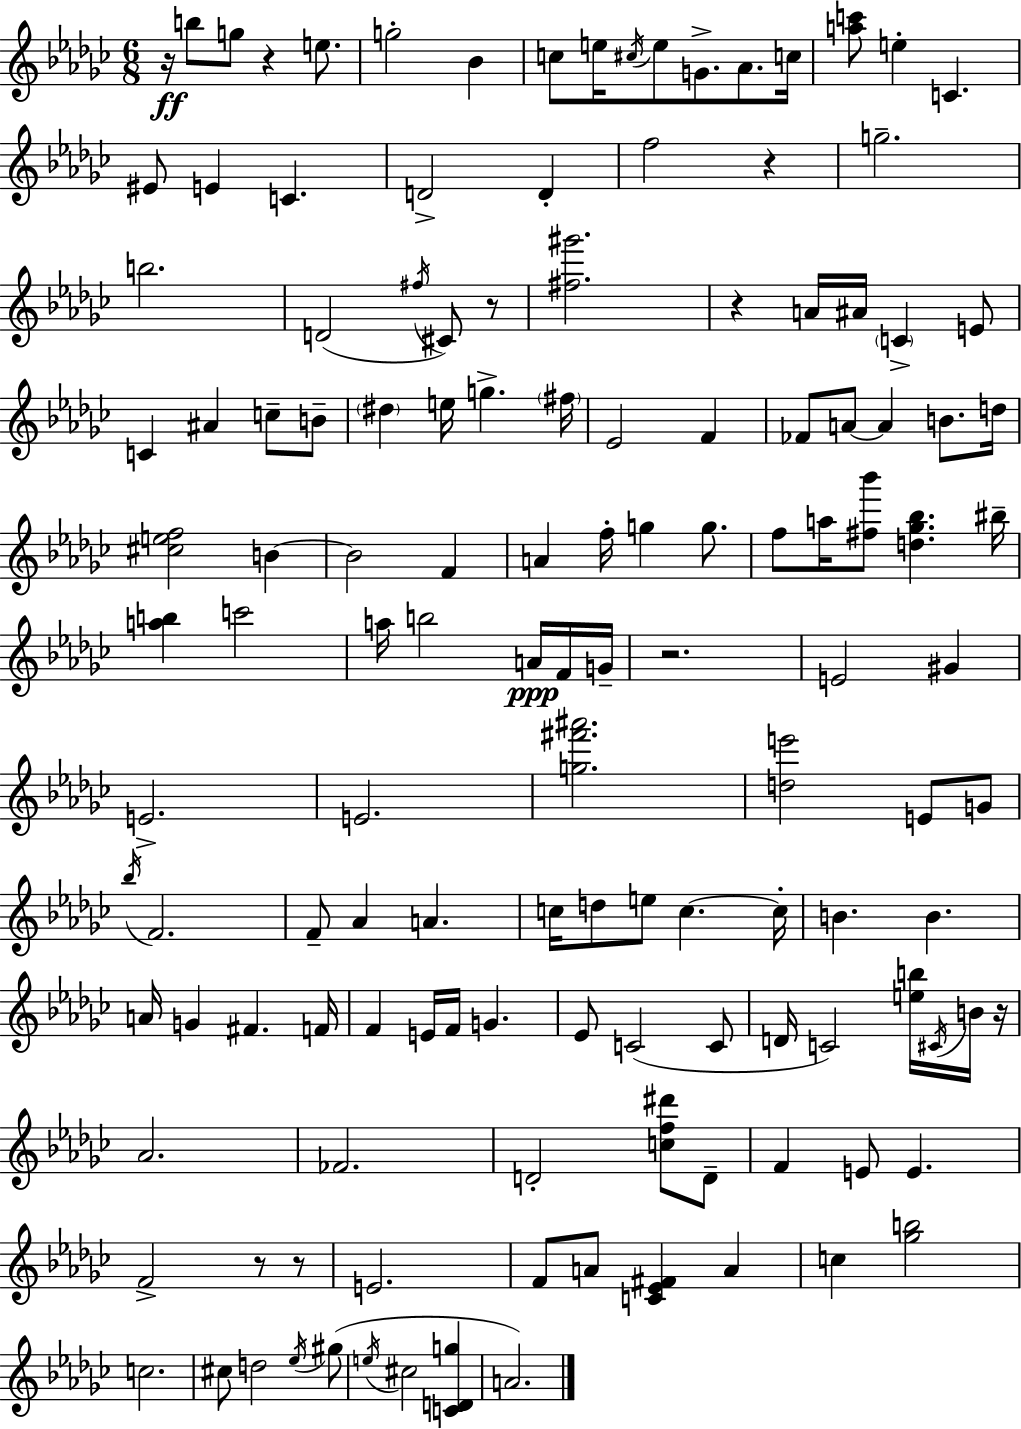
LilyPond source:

{
  \clef treble
  \numericTimeSignature
  \time 6/8
  \key ees \minor
  r16\ff b''8 g''8 r4 e''8. | g''2-. bes'4 | c''8 e''16 \acciaccatura { cis''16 } e''8 g'8.-> aes'8. c''16 | <a'' c'''>8 e''4-. c'4. | \break eis'8 e'4 c'4. | d'2-> d'4-. | f''2 r4 | g''2.-- | \break b''2. | d'2( \acciaccatura { fis''16 } cis'8) r8 | <fis'' gis'''>2. | r4 a'16 ais'16 \parenthesize c'4-> e'8 | \break c'4 ais'4 c''8-- b'8-- | \parenthesize dis''4 e''16 g''4.-> \parenthesize fis''16 | ees'2 f'4 | fes'8 a'8~ a'4 b'8. d''16 | \break <cis'' e'' f''>2 b'4~ | b'2 f'4 | a'4 f''16-. g''4 g''8. | f''8 a''16 <fis'' bes'''>8 <d'' ges'' bes''>4. bis''16-- | \break <a'' b''>4 c'''2 | a''16 b''2 a'16\ppp f'16 g'16-- | r2. | e'2 gis'4 | \break e'2.-> | e'2. | <g'' fis''' ais'''>2. | <d'' e'''>2 e'8 g'8 | \break \acciaccatura { bes''16 } f'2. | f'8-- aes'4 a'4. | c''16 d''8 e''8 c''4.~ c''16-. | b'4. b'4. | \break a'16 g'4 fis'4. f'16 | f'4 e'16 f'16 g'4. | ees'8 c'2( c'8 | d'16 c'2) <e'' b''>16 \acciaccatura { cis'16 } b'16 r16 | \break aes'2. | fes'2. | d'2-. <c'' f'' dis'''>8 d'8-- | f'4 e'8 e'4. | \break f'2-> r8 r8 | e'2. | f'8 a'8 <c' ees' fis'>4 a'4 | c''4 <ges'' b''>2 | \break c''2. | cis''8 d''2 \acciaccatura { ees''16 } gis''8( | \acciaccatura { e''16 } cis''2 <c' d' g''>4 | a'2.) | \break \bar "|."
}